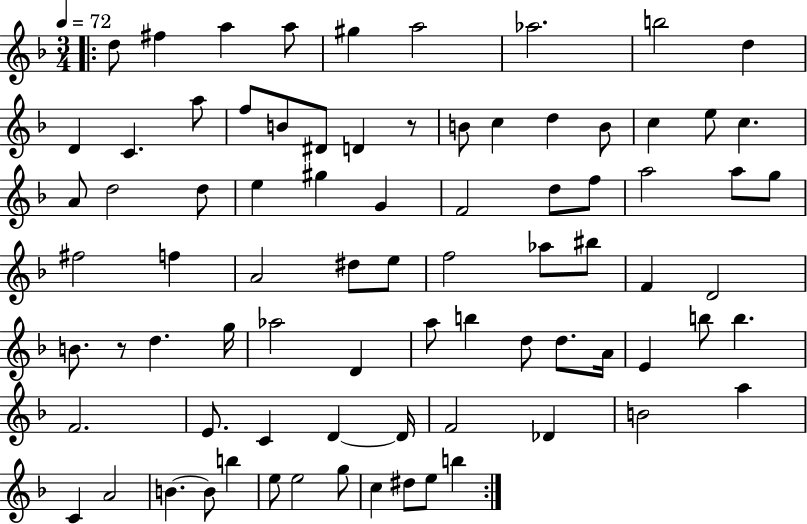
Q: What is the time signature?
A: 3/4